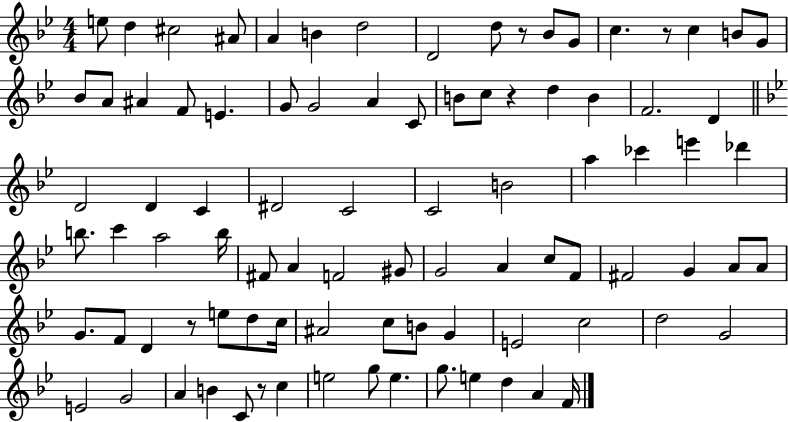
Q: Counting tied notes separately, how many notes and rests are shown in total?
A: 90